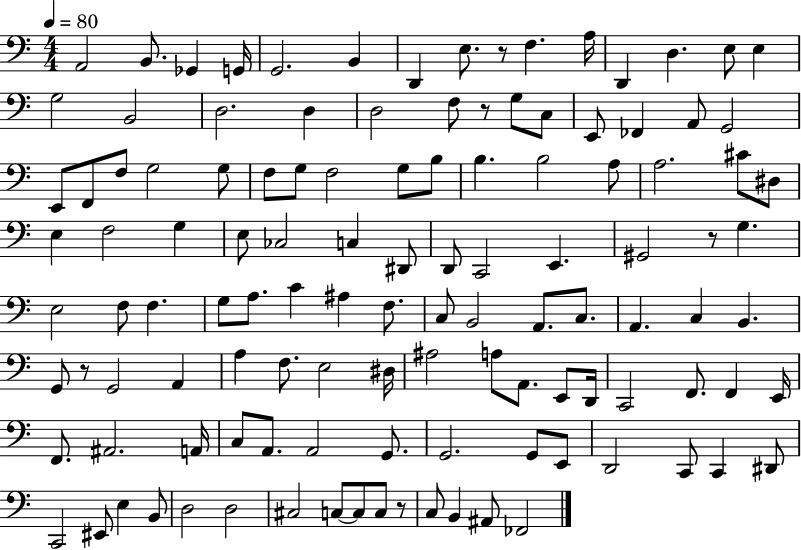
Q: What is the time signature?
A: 4/4